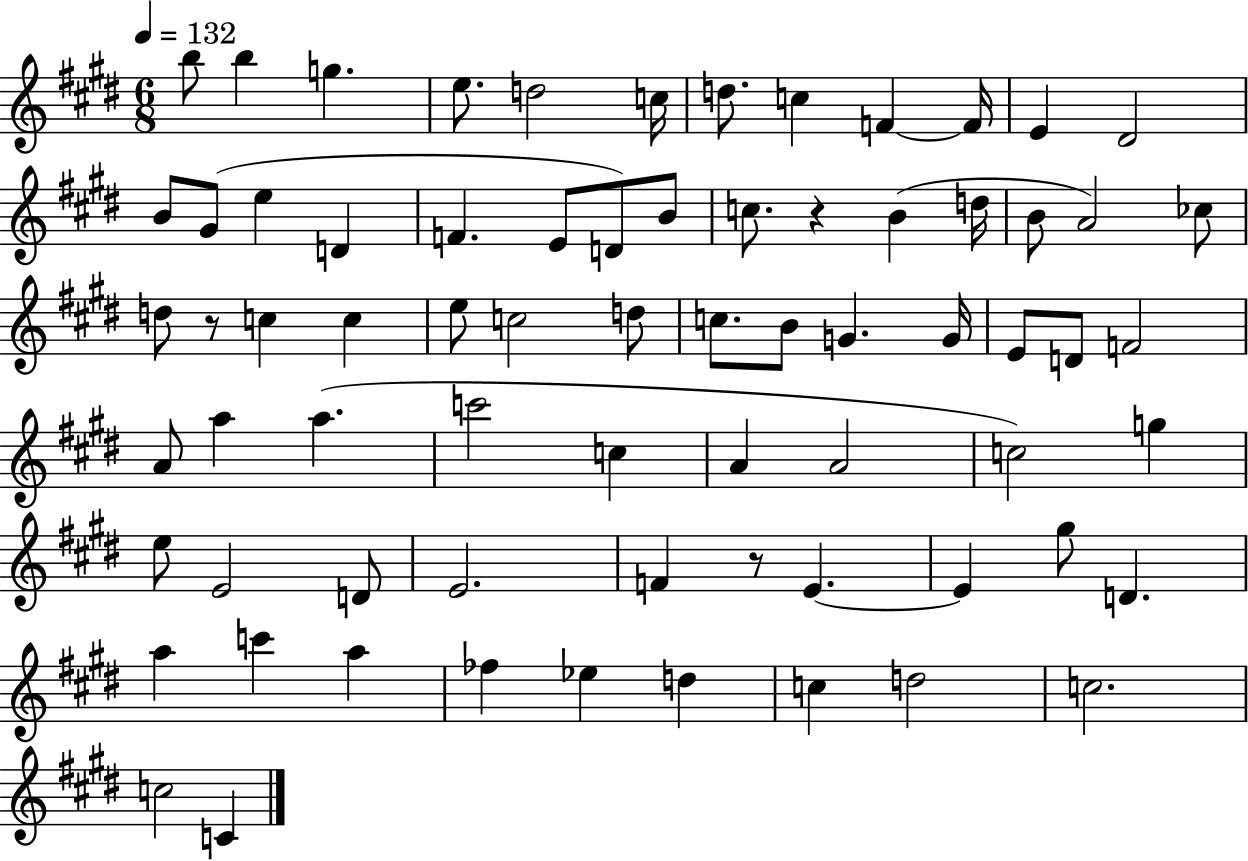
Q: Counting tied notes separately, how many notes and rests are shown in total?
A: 71